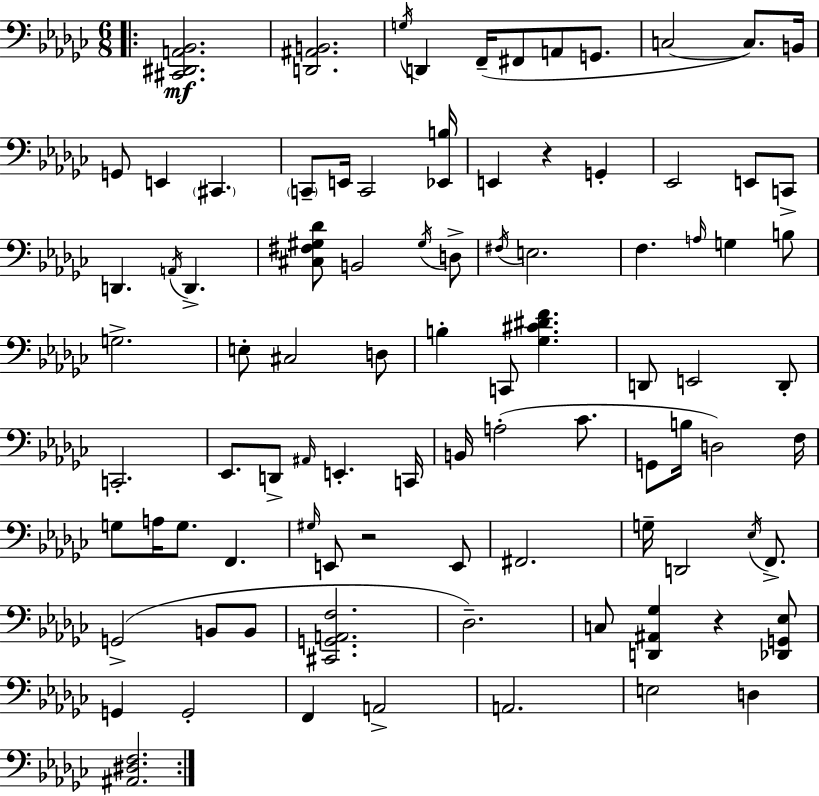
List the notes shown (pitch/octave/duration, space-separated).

[C#2,D#2,A2,Bb2]/h. [D2,A#2,B2]/h. {G3/s} D2/q F2/s F#2/e A2/e G2/e. C3/h C3/e. B2/s G2/e E2/q C#2/q. C2/e E2/s C2/h [Eb2,B3]/s E2/q R/q G2/q Eb2/h E2/e C2/e D2/q. {A2/s} D2/q. [C#3,F#3,G#3,Db4]/e B2/h {G#3/s} D3/e {F#3/s} E3/h. F3/q. {A3/s} G3/q B3/e G3/h. E3/e C#3/h D3/e B3/q C2/e [Gb3,C#4,D#4,F4]/q. D2/e E2/h D2/e C2/h. Eb2/e. D2/e {A#2/s} E2/q. C2/s B2/s A3/h Cb4/e. G2/e B3/s D3/h F3/s G3/e A3/s G3/e. F2/q. {G#3/s} E2/e R/h E2/e F#2/h. G3/s D2/h {Eb3/s} F2/e. G2/h B2/e B2/e [C#2,G2,A2,F3]/h. Db3/h. C3/e [D2,A#2,Gb3]/q R/q [Db2,G2,Eb3]/e G2/q G2/h F2/q A2/h A2/h. E3/h D3/q [A#2,D#3,F3]/h.